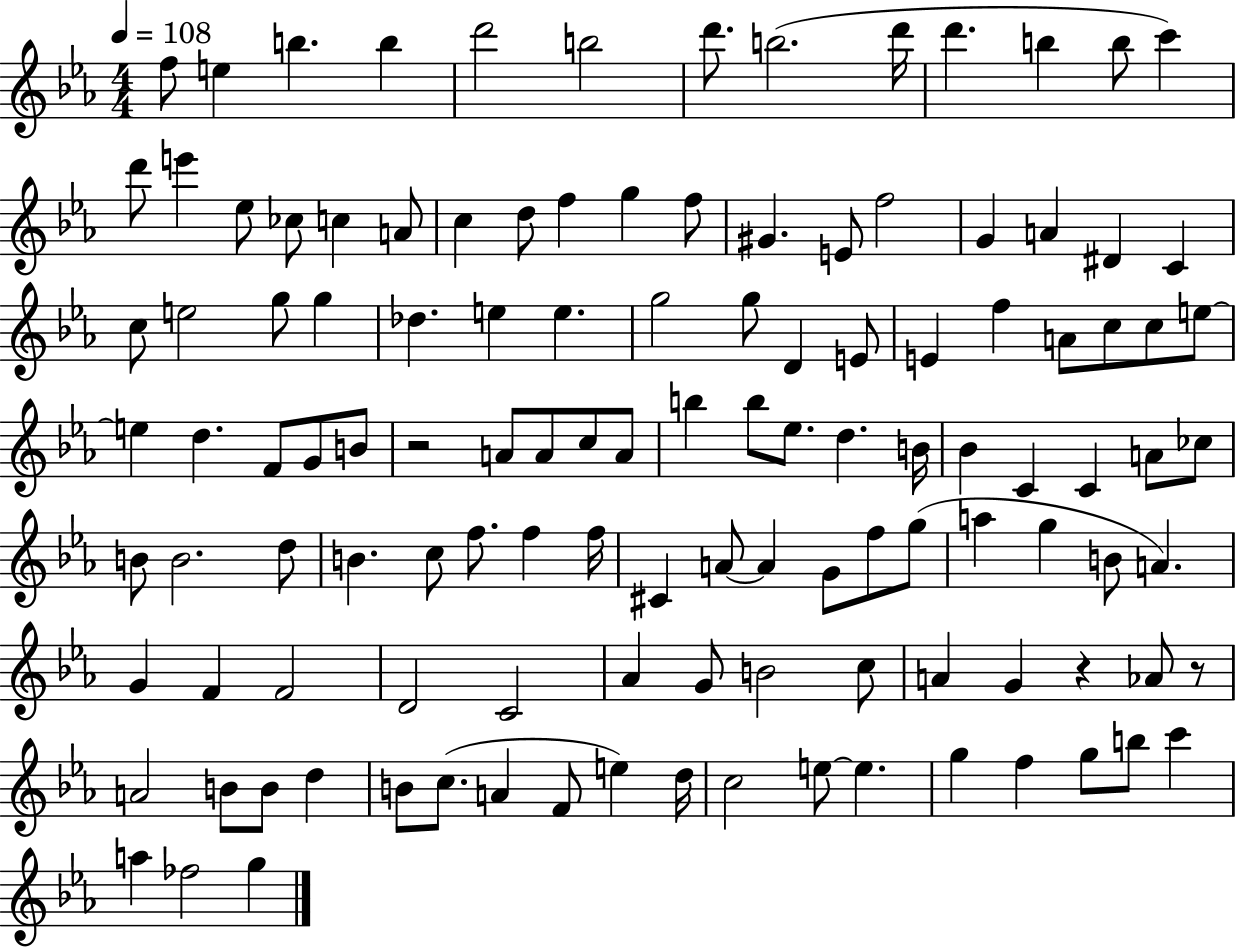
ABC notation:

X:1
T:
M:4/4
L:1/8
Q:1/4=108
K:Eb
f =e2 =b3 =b2 | d'4 =b4 | d'3/2 (=b6 d'/2 | d'3 =b2 =b c'2) |
d' =e'2 _e _c =c2 =A | c2 d f2 g2 f | ^G3 =E f4 | G2 =A2 ^D2 C2 |
c =e4 g g2 | _d3 =e2 =e3 | g4 g D2 =E | =E2 f2 =A c c =e- |
=e2 d3 F G =B | z4 =A =A c =A | =b2 =b e3/2 d3 =B/2 | B2 C2 C2 =A _c |
=B =B6 d | =B3 c f3/2 f2 f/2 | ^C2 =A- =A2 G f (g | =a2 g2 =B =A3) |
G2 F2 F4 | D4 C4 | A2 G =B4 c | =A2 G2 z2 _A z |
=A4 =B =B d2 | =B (c3/2 =A2 F =e2) d/2 | c4 =e- =e3 | g2 f2 g =b c'2 |
=a2 _f4 g2 |]